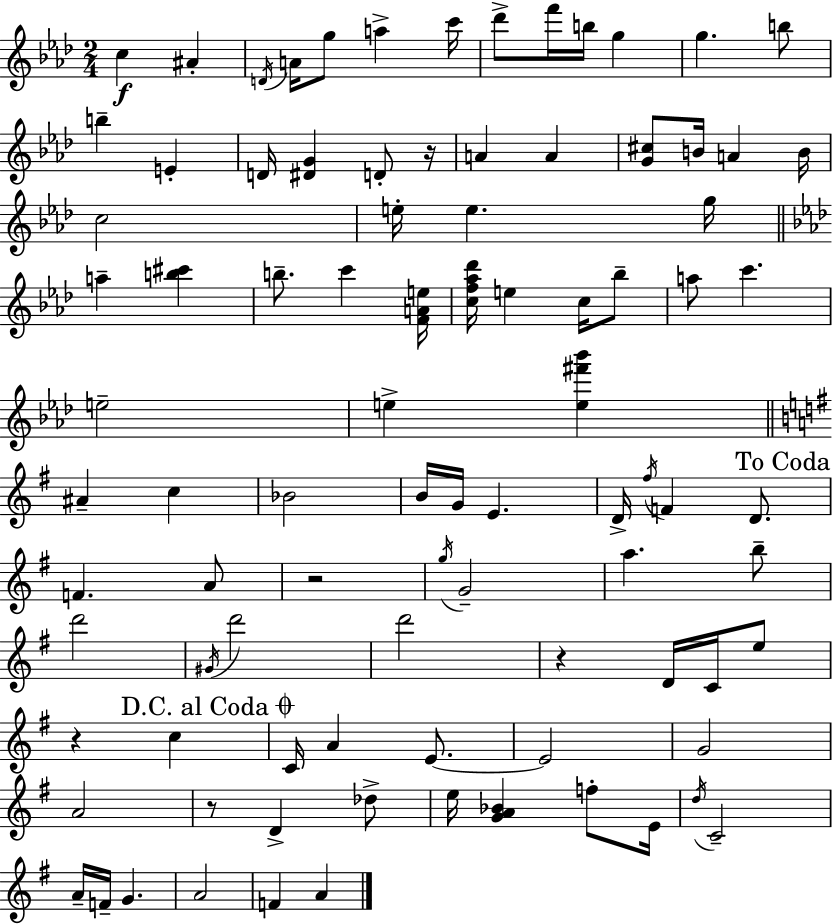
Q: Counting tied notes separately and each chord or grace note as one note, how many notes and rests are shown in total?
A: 91